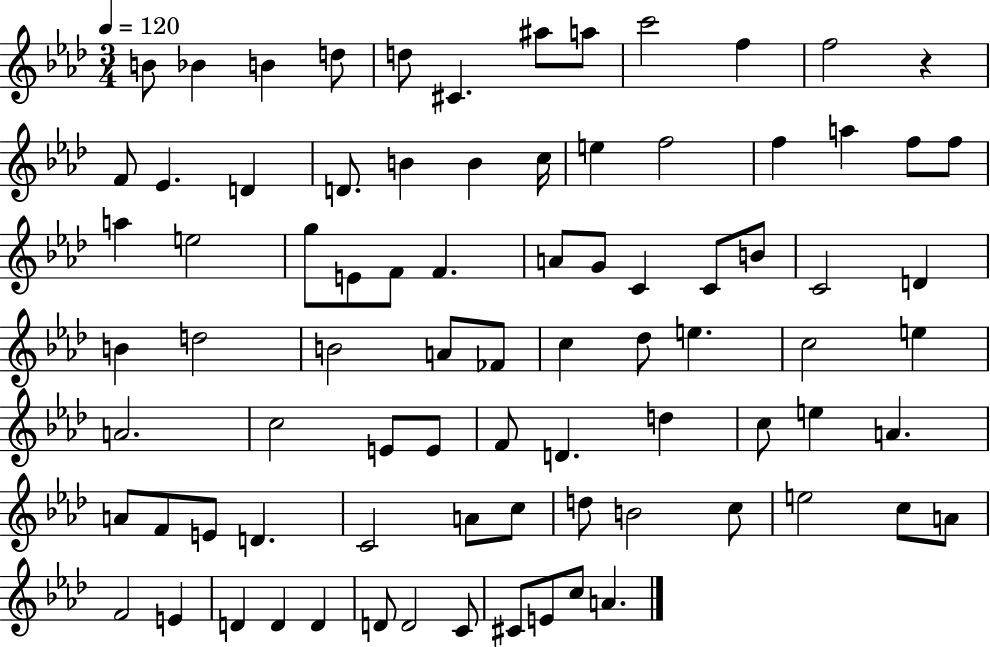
B4/e Bb4/q B4/q D5/e D5/e C#4/q. A#5/e A5/e C6/h F5/q F5/h R/q F4/e Eb4/q. D4/q D4/e. B4/q B4/q C5/s E5/q F5/h F5/q A5/q F5/e F5/e A5/q E5/h G5/e E4/e F4/e F4/q. A4/e G4/e C4/q C4/e B4/e C4/h D4/q B4/q D5/h B4/h A4/e Fb4/e C5/q Db5/e E5/q. C5/h E5/q A4/h. C5/h E4/e E4/e F4/e D4/q. D5/q C5/e E5/q A4/q. A4/e F4/e E4/e D4/q. C4/h A4/e C5/e D5/e B4/h C5/e E5/h C5/e A4/e F4/h E4/q D4/q D4/q D4/q D4/e D4/h C4/e C#4/e E4/e C5/e A4/q.